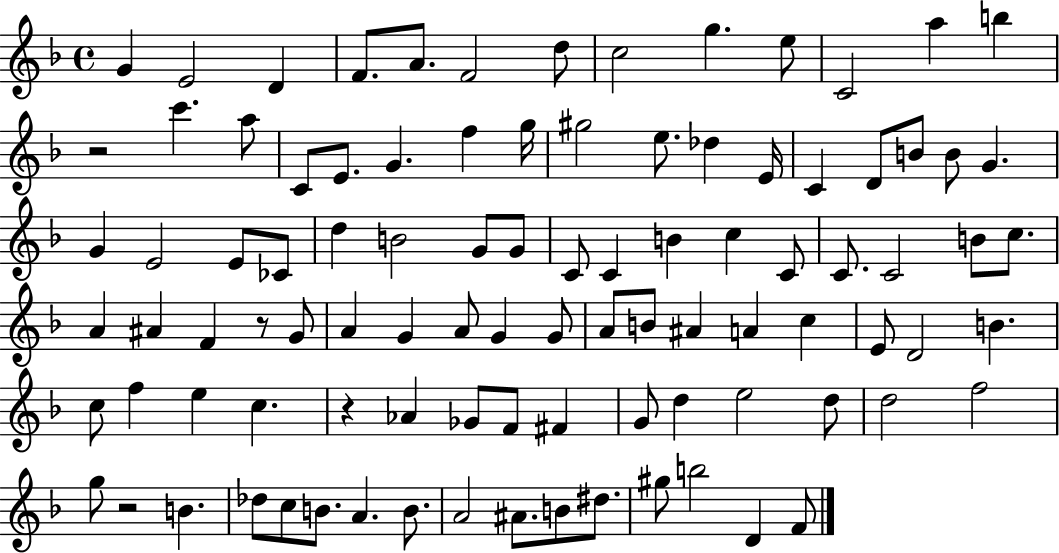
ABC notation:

X:1
T:
M:C
L:1/8
K:F
G2 E4 D2 | F3/2 A3/2 F4 d | c4 g3 e | C4 a2 =b2 |
z4 c'3 a | C E3/2 G3 f2 g/2 | ^g4 e3/2 _d2 E/2 | C2 D =B =B G3 |
G2 E4 E _C | d2 =B4 G G | C C2 =B2 c2 C | C3/2 C4 =B c3/2 |
A2 ^A2 F2 z G | A2 G2 A G2 G | A =B ^A2 =A2 c2 | E D4 =B3 |
c f2 e2 c3 | z2 _A2 _G F ^F2 | G d2 e4 d | d4 f4 |
g z4 =B3 | _d c =B3/2 A3 =B3/2 | A4 ^A3/2 =B ^d3/2 | ^g =b4 D2 F |]